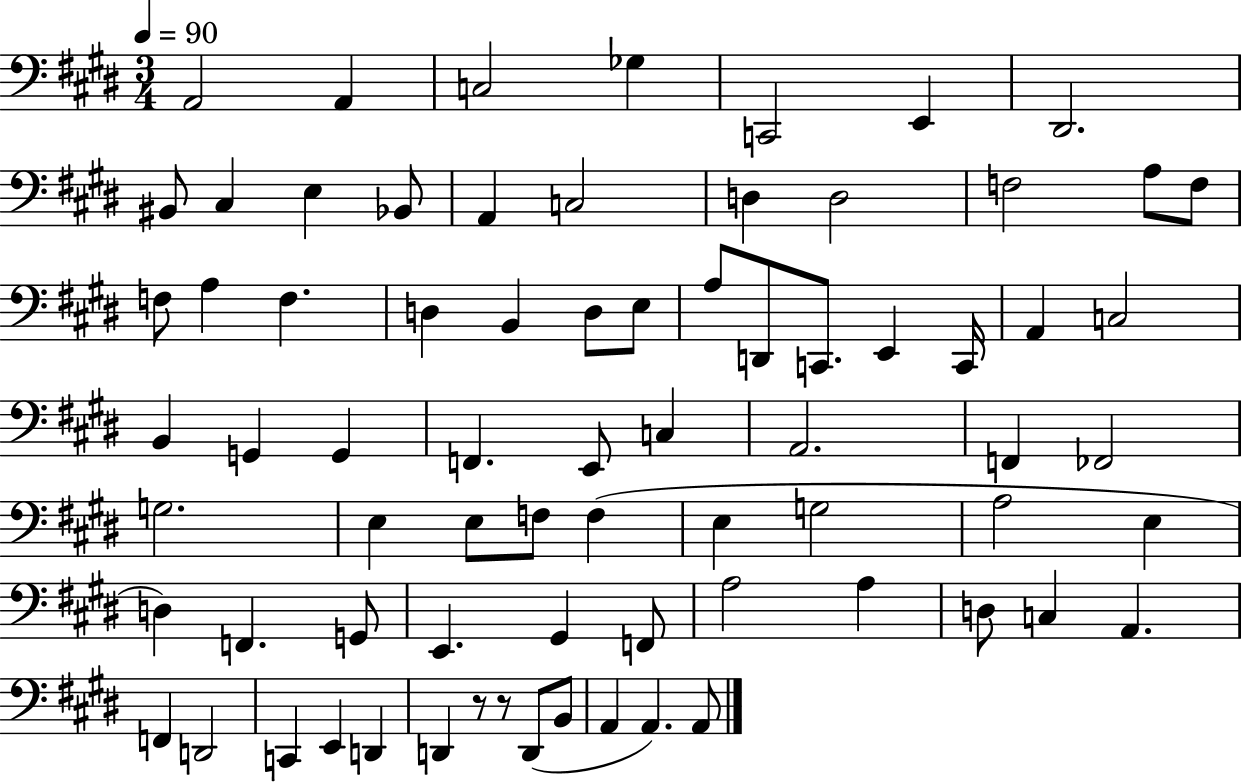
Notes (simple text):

A2/h A2/q C3/h Gb3/q C2/h E2/q D#2/h. B#2/e C#3/q E3/q Bb2/e A2/q C3/h D3/q D3/h F3/h A3/e F3/e F3/e A3/q F3/q. D3/q B2/q D3/e E3/e A3/e D2/e C2/e. E2/q C2/s A2/q C3/h B2/q G2/q G2/q F2/q. E2/e C3/q A2/h. F2/q Fb2/h G3/h. E3/q E3/e F3/e F3/q E3/q G3/h A3/h E3/q D3/q F2/q. G2/e E2/q. G#2/q F2/e A3/h A3/q D3/e C3/q A2/q. F2/q D2/h C2/q E2/q D2/q D2/q R/e R/e D2/e B2/e A2/q A2/q. A2/e